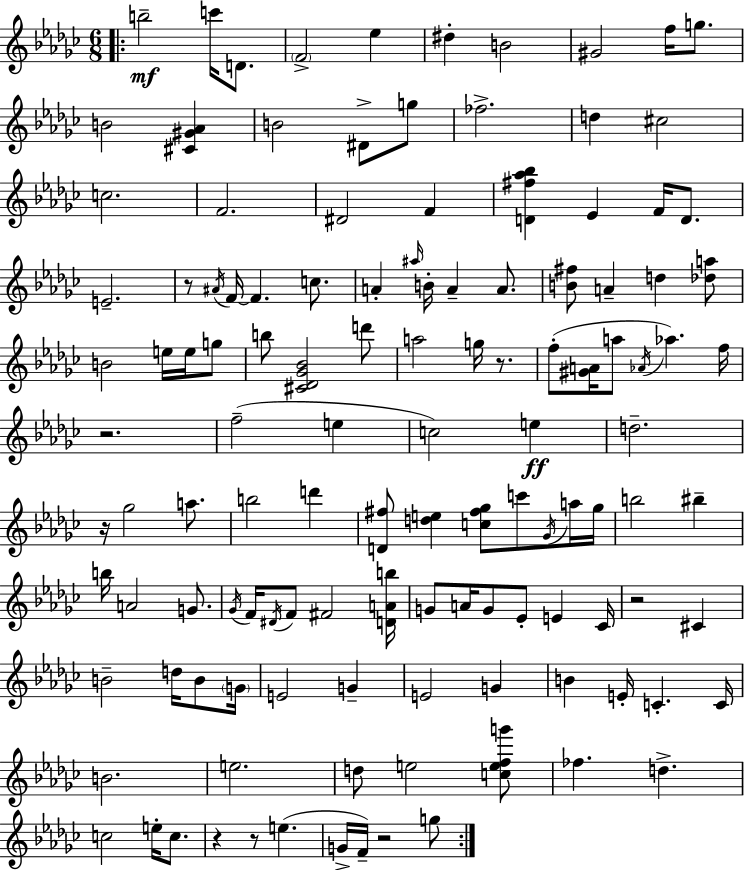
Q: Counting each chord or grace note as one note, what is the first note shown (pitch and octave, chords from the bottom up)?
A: B5